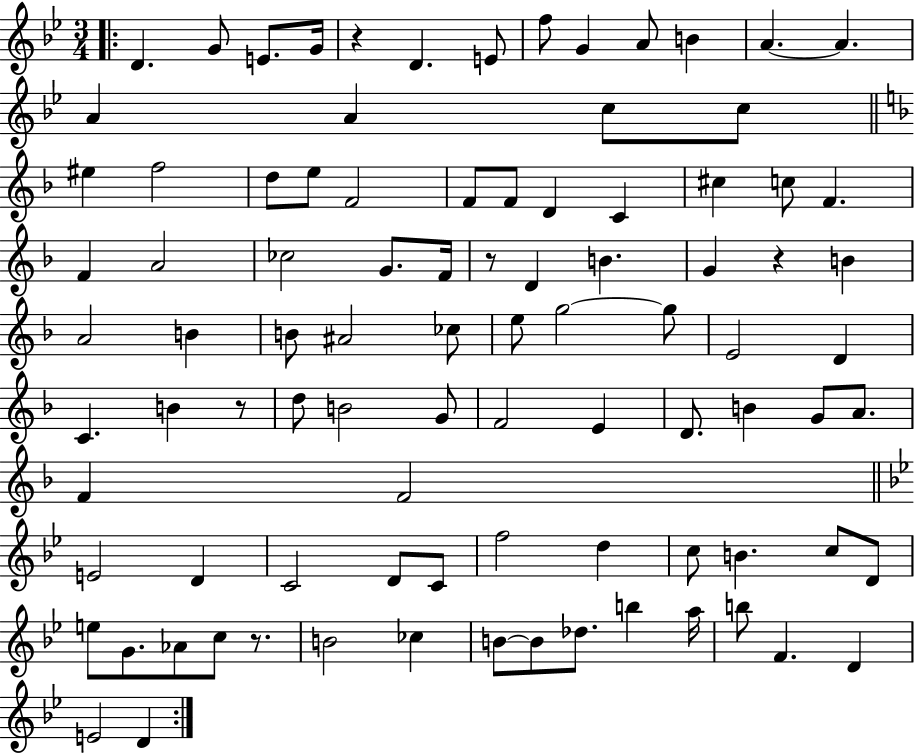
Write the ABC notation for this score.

X:1
T:
M:3/4
L:1/8
K:Bb
|: D3 G =E3/2 G/2 | z2 D3 =E | f G2 A =B2 | A3- A3 |
A2 A2 c c ||
K:F
^e2 f4 | d e F4 | F F D2 C2 | ^c2 =c F3 |
F2 A4 | _c4 G3/2 F/2 | z D2 =B3 | G2 z2 =B2 |
A4 =B2 | =B ^A4 _c | e g4- g | E4 D2 |
C3 =B2 z | d =B4 G | F4 E2 | D3/2 =B2 G A3/2 |
F2 F4 ||
K:Bb
=E4 D2 | C4 D C | f4 d2 | c =B3 c D |
=e G3/2 _A c z3/2 | =B4 _c2 | =B- =B _d3/2 =b2 a/2 | =b F3 D2 |
=E4 D2 :|